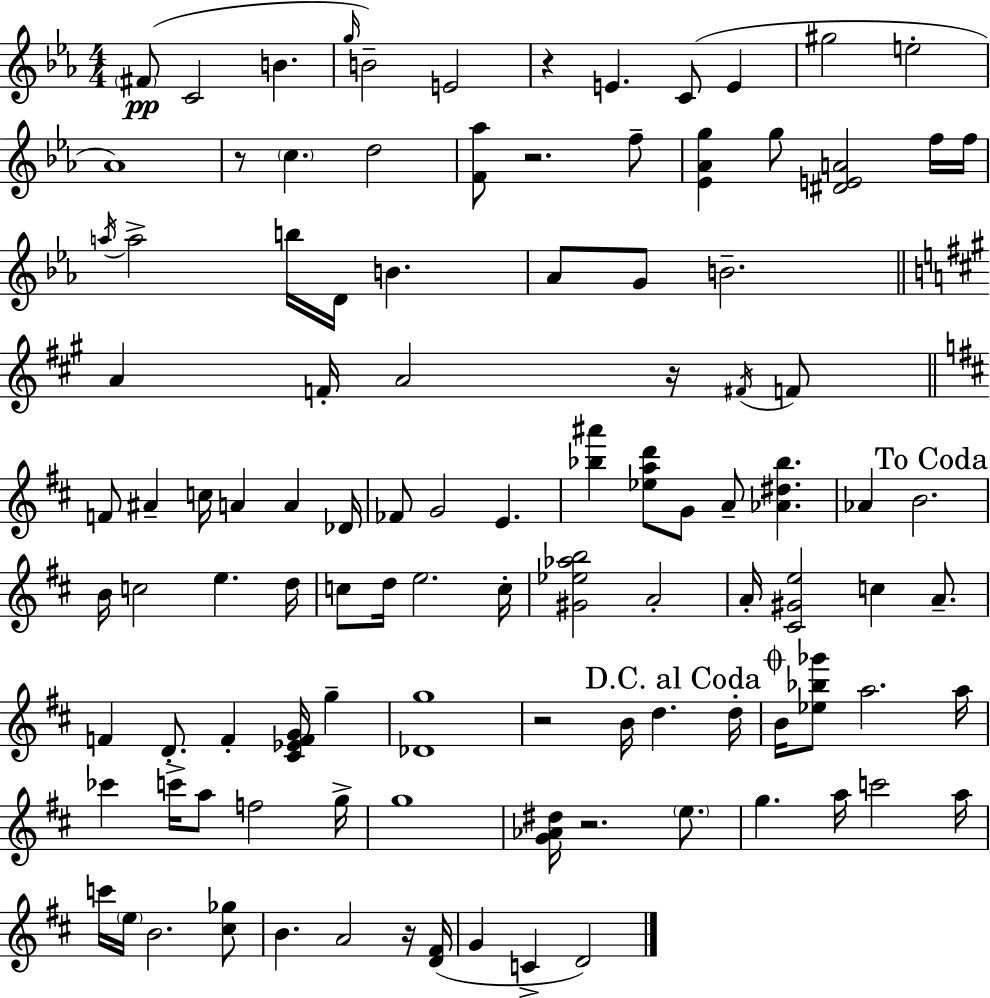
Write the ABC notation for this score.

X:1
T:
M:4/4
L:1/8
K:Cm
(!pp!^F C4 =B3 | {g/2} !tenuto!=B4) =E4 | z2 =E3 (C =E2 | ^g4 .=e4 |
A8) | z c3 d4 | [Fa] z6 !tenuto!f | [EAg]2 g [^D=E=A]4 f/2 f/2 |
{/=a/2} !accent!=a4 =b/2 D/2 =B3 | A G !tenuto!=B6 ||
K:A
A2 .=F/2 A4 z/2 {/^F/2} =F ||
K:D
=F !tenuto!^A2 =c/2 =A2 =A2 _D/2 | _F G4 E3 | [_b^a']2 [_e=ad'] G !tenuto!=A [_A^d_b]3 | _A2 B6 "^To Coda"|
B/2 =c4 e3 d/2 | =c d/2 e6 .=c/2 | [^G_e_ab]4 .=A4 | .A/2 [C^Ge]4 =c2 !tenuto!A3/2 |
=F2 .D3/2 .=F2 [C_E=FG]/2 !tenuto!g2 | [_Dg]8 | z4 B/2 d3 .d/2 "^D.C. al Coda"| !coda!B/2 [_e_b_g'] a6 a/2 |
_c'2 !accent!=c'/2 a =f4 !accent!g/2 | g8 | [G_A^d]/2 z6 e3/2 | g3 a/2 =c'4 a/2 |
=c'/2 e/2 B6 [^c_g] | B3 A4 z/2 ([DF]/2 | G2 !accent!=C2 D4) |]